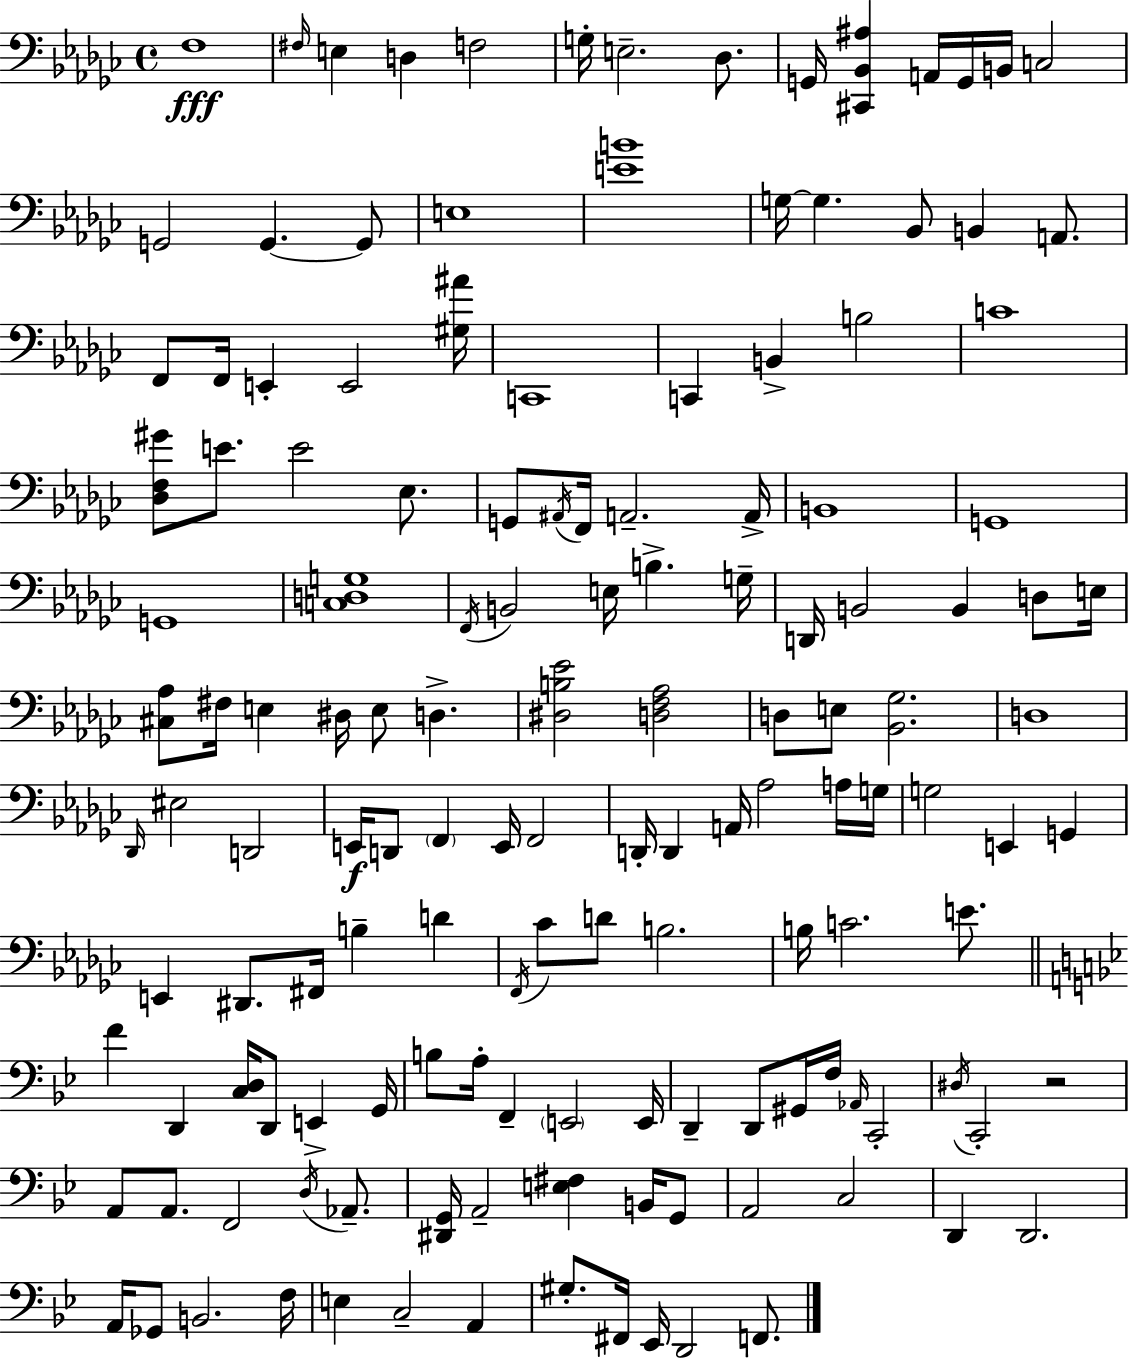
F3/w {F#3/s} E3/q D3/q F3/h G3/s E3/h. Db3/e. G2/s [C#2,Bb2,A#3]/q A2/s G2/s B2/s C3/h G2/h G2/q. G2/e E3/w [E4,B4]/w G3/s G3/q. Bb2/e B2/q A2/e. F2/e F2/s E2/q E2/h [G#3,A#4]/s C2/w C2/q B2/q B3/h C4/w [Db3,F3,G#4]/e E4/e. E4/h Eb3/e. G2/e {A#2/s} F2/s A2/h. A2/s B2/w G2/w G2/w [C3,D3,G3]/w {F2/s} B2/h E3/s B3/q. G3/s D2/s B2/h B2/q D3/e E3/s [C#3,Ab3]/e F#3/s E3/q D#3/s E3/e D3/q. [D#3,B3,Eb4]/h [D3,F3,Ab3]/h D3/e E3/e [Bb2,Gb3]/h. D3/w {Db2/s} E#3/h D2/h E2/s D2/e F2/q E2/s F2/h D2/s D2/q A2/s Ab3/h A3/s G3/s G3/h E2/q G2/q E2/q D#2/e. F#2/s B3/q D4/q {F2/s} Cb4/e D4/e B3/h. B3/s C4/h. E4/e. F4/q D2/q [C3,D3]/s D2/e E2/q G2/s B3/e A3/s F2/q E2/h E2/s D2/q D2/e G#2/s F3/s {Ab2/s} C2/h {D#3/s} C2/h R/h A2/e A2/e. F2/h {D3/s} Ab2/e. [D#2,G2]/s A2/h [E3,F#3]/q B2/s G2/e A2/h C3/h D2/q D2/h. A2/s Gb2/e B2/h. F3/s E3/q C3/h A2/q G#3/e. F#2/s Eb2/s D2/h F2/e.